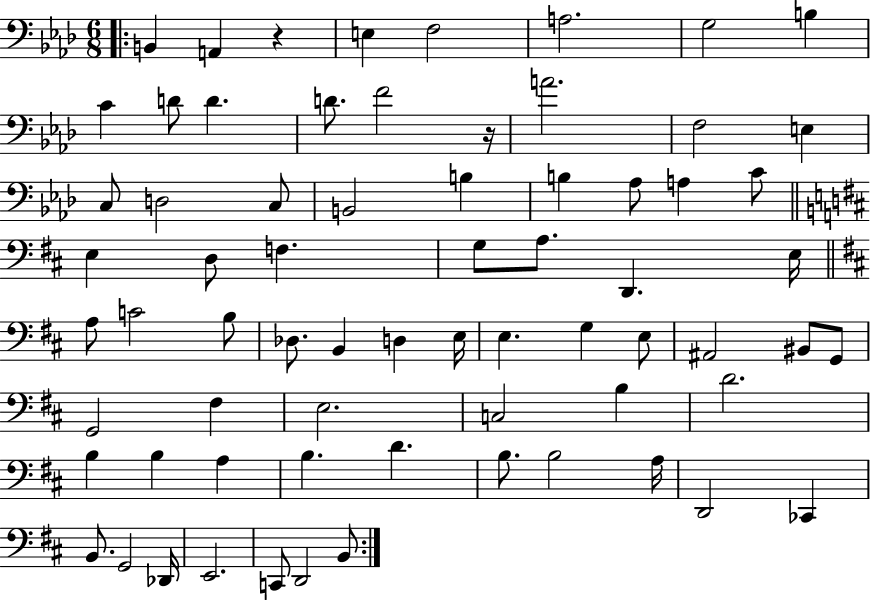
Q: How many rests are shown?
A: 2